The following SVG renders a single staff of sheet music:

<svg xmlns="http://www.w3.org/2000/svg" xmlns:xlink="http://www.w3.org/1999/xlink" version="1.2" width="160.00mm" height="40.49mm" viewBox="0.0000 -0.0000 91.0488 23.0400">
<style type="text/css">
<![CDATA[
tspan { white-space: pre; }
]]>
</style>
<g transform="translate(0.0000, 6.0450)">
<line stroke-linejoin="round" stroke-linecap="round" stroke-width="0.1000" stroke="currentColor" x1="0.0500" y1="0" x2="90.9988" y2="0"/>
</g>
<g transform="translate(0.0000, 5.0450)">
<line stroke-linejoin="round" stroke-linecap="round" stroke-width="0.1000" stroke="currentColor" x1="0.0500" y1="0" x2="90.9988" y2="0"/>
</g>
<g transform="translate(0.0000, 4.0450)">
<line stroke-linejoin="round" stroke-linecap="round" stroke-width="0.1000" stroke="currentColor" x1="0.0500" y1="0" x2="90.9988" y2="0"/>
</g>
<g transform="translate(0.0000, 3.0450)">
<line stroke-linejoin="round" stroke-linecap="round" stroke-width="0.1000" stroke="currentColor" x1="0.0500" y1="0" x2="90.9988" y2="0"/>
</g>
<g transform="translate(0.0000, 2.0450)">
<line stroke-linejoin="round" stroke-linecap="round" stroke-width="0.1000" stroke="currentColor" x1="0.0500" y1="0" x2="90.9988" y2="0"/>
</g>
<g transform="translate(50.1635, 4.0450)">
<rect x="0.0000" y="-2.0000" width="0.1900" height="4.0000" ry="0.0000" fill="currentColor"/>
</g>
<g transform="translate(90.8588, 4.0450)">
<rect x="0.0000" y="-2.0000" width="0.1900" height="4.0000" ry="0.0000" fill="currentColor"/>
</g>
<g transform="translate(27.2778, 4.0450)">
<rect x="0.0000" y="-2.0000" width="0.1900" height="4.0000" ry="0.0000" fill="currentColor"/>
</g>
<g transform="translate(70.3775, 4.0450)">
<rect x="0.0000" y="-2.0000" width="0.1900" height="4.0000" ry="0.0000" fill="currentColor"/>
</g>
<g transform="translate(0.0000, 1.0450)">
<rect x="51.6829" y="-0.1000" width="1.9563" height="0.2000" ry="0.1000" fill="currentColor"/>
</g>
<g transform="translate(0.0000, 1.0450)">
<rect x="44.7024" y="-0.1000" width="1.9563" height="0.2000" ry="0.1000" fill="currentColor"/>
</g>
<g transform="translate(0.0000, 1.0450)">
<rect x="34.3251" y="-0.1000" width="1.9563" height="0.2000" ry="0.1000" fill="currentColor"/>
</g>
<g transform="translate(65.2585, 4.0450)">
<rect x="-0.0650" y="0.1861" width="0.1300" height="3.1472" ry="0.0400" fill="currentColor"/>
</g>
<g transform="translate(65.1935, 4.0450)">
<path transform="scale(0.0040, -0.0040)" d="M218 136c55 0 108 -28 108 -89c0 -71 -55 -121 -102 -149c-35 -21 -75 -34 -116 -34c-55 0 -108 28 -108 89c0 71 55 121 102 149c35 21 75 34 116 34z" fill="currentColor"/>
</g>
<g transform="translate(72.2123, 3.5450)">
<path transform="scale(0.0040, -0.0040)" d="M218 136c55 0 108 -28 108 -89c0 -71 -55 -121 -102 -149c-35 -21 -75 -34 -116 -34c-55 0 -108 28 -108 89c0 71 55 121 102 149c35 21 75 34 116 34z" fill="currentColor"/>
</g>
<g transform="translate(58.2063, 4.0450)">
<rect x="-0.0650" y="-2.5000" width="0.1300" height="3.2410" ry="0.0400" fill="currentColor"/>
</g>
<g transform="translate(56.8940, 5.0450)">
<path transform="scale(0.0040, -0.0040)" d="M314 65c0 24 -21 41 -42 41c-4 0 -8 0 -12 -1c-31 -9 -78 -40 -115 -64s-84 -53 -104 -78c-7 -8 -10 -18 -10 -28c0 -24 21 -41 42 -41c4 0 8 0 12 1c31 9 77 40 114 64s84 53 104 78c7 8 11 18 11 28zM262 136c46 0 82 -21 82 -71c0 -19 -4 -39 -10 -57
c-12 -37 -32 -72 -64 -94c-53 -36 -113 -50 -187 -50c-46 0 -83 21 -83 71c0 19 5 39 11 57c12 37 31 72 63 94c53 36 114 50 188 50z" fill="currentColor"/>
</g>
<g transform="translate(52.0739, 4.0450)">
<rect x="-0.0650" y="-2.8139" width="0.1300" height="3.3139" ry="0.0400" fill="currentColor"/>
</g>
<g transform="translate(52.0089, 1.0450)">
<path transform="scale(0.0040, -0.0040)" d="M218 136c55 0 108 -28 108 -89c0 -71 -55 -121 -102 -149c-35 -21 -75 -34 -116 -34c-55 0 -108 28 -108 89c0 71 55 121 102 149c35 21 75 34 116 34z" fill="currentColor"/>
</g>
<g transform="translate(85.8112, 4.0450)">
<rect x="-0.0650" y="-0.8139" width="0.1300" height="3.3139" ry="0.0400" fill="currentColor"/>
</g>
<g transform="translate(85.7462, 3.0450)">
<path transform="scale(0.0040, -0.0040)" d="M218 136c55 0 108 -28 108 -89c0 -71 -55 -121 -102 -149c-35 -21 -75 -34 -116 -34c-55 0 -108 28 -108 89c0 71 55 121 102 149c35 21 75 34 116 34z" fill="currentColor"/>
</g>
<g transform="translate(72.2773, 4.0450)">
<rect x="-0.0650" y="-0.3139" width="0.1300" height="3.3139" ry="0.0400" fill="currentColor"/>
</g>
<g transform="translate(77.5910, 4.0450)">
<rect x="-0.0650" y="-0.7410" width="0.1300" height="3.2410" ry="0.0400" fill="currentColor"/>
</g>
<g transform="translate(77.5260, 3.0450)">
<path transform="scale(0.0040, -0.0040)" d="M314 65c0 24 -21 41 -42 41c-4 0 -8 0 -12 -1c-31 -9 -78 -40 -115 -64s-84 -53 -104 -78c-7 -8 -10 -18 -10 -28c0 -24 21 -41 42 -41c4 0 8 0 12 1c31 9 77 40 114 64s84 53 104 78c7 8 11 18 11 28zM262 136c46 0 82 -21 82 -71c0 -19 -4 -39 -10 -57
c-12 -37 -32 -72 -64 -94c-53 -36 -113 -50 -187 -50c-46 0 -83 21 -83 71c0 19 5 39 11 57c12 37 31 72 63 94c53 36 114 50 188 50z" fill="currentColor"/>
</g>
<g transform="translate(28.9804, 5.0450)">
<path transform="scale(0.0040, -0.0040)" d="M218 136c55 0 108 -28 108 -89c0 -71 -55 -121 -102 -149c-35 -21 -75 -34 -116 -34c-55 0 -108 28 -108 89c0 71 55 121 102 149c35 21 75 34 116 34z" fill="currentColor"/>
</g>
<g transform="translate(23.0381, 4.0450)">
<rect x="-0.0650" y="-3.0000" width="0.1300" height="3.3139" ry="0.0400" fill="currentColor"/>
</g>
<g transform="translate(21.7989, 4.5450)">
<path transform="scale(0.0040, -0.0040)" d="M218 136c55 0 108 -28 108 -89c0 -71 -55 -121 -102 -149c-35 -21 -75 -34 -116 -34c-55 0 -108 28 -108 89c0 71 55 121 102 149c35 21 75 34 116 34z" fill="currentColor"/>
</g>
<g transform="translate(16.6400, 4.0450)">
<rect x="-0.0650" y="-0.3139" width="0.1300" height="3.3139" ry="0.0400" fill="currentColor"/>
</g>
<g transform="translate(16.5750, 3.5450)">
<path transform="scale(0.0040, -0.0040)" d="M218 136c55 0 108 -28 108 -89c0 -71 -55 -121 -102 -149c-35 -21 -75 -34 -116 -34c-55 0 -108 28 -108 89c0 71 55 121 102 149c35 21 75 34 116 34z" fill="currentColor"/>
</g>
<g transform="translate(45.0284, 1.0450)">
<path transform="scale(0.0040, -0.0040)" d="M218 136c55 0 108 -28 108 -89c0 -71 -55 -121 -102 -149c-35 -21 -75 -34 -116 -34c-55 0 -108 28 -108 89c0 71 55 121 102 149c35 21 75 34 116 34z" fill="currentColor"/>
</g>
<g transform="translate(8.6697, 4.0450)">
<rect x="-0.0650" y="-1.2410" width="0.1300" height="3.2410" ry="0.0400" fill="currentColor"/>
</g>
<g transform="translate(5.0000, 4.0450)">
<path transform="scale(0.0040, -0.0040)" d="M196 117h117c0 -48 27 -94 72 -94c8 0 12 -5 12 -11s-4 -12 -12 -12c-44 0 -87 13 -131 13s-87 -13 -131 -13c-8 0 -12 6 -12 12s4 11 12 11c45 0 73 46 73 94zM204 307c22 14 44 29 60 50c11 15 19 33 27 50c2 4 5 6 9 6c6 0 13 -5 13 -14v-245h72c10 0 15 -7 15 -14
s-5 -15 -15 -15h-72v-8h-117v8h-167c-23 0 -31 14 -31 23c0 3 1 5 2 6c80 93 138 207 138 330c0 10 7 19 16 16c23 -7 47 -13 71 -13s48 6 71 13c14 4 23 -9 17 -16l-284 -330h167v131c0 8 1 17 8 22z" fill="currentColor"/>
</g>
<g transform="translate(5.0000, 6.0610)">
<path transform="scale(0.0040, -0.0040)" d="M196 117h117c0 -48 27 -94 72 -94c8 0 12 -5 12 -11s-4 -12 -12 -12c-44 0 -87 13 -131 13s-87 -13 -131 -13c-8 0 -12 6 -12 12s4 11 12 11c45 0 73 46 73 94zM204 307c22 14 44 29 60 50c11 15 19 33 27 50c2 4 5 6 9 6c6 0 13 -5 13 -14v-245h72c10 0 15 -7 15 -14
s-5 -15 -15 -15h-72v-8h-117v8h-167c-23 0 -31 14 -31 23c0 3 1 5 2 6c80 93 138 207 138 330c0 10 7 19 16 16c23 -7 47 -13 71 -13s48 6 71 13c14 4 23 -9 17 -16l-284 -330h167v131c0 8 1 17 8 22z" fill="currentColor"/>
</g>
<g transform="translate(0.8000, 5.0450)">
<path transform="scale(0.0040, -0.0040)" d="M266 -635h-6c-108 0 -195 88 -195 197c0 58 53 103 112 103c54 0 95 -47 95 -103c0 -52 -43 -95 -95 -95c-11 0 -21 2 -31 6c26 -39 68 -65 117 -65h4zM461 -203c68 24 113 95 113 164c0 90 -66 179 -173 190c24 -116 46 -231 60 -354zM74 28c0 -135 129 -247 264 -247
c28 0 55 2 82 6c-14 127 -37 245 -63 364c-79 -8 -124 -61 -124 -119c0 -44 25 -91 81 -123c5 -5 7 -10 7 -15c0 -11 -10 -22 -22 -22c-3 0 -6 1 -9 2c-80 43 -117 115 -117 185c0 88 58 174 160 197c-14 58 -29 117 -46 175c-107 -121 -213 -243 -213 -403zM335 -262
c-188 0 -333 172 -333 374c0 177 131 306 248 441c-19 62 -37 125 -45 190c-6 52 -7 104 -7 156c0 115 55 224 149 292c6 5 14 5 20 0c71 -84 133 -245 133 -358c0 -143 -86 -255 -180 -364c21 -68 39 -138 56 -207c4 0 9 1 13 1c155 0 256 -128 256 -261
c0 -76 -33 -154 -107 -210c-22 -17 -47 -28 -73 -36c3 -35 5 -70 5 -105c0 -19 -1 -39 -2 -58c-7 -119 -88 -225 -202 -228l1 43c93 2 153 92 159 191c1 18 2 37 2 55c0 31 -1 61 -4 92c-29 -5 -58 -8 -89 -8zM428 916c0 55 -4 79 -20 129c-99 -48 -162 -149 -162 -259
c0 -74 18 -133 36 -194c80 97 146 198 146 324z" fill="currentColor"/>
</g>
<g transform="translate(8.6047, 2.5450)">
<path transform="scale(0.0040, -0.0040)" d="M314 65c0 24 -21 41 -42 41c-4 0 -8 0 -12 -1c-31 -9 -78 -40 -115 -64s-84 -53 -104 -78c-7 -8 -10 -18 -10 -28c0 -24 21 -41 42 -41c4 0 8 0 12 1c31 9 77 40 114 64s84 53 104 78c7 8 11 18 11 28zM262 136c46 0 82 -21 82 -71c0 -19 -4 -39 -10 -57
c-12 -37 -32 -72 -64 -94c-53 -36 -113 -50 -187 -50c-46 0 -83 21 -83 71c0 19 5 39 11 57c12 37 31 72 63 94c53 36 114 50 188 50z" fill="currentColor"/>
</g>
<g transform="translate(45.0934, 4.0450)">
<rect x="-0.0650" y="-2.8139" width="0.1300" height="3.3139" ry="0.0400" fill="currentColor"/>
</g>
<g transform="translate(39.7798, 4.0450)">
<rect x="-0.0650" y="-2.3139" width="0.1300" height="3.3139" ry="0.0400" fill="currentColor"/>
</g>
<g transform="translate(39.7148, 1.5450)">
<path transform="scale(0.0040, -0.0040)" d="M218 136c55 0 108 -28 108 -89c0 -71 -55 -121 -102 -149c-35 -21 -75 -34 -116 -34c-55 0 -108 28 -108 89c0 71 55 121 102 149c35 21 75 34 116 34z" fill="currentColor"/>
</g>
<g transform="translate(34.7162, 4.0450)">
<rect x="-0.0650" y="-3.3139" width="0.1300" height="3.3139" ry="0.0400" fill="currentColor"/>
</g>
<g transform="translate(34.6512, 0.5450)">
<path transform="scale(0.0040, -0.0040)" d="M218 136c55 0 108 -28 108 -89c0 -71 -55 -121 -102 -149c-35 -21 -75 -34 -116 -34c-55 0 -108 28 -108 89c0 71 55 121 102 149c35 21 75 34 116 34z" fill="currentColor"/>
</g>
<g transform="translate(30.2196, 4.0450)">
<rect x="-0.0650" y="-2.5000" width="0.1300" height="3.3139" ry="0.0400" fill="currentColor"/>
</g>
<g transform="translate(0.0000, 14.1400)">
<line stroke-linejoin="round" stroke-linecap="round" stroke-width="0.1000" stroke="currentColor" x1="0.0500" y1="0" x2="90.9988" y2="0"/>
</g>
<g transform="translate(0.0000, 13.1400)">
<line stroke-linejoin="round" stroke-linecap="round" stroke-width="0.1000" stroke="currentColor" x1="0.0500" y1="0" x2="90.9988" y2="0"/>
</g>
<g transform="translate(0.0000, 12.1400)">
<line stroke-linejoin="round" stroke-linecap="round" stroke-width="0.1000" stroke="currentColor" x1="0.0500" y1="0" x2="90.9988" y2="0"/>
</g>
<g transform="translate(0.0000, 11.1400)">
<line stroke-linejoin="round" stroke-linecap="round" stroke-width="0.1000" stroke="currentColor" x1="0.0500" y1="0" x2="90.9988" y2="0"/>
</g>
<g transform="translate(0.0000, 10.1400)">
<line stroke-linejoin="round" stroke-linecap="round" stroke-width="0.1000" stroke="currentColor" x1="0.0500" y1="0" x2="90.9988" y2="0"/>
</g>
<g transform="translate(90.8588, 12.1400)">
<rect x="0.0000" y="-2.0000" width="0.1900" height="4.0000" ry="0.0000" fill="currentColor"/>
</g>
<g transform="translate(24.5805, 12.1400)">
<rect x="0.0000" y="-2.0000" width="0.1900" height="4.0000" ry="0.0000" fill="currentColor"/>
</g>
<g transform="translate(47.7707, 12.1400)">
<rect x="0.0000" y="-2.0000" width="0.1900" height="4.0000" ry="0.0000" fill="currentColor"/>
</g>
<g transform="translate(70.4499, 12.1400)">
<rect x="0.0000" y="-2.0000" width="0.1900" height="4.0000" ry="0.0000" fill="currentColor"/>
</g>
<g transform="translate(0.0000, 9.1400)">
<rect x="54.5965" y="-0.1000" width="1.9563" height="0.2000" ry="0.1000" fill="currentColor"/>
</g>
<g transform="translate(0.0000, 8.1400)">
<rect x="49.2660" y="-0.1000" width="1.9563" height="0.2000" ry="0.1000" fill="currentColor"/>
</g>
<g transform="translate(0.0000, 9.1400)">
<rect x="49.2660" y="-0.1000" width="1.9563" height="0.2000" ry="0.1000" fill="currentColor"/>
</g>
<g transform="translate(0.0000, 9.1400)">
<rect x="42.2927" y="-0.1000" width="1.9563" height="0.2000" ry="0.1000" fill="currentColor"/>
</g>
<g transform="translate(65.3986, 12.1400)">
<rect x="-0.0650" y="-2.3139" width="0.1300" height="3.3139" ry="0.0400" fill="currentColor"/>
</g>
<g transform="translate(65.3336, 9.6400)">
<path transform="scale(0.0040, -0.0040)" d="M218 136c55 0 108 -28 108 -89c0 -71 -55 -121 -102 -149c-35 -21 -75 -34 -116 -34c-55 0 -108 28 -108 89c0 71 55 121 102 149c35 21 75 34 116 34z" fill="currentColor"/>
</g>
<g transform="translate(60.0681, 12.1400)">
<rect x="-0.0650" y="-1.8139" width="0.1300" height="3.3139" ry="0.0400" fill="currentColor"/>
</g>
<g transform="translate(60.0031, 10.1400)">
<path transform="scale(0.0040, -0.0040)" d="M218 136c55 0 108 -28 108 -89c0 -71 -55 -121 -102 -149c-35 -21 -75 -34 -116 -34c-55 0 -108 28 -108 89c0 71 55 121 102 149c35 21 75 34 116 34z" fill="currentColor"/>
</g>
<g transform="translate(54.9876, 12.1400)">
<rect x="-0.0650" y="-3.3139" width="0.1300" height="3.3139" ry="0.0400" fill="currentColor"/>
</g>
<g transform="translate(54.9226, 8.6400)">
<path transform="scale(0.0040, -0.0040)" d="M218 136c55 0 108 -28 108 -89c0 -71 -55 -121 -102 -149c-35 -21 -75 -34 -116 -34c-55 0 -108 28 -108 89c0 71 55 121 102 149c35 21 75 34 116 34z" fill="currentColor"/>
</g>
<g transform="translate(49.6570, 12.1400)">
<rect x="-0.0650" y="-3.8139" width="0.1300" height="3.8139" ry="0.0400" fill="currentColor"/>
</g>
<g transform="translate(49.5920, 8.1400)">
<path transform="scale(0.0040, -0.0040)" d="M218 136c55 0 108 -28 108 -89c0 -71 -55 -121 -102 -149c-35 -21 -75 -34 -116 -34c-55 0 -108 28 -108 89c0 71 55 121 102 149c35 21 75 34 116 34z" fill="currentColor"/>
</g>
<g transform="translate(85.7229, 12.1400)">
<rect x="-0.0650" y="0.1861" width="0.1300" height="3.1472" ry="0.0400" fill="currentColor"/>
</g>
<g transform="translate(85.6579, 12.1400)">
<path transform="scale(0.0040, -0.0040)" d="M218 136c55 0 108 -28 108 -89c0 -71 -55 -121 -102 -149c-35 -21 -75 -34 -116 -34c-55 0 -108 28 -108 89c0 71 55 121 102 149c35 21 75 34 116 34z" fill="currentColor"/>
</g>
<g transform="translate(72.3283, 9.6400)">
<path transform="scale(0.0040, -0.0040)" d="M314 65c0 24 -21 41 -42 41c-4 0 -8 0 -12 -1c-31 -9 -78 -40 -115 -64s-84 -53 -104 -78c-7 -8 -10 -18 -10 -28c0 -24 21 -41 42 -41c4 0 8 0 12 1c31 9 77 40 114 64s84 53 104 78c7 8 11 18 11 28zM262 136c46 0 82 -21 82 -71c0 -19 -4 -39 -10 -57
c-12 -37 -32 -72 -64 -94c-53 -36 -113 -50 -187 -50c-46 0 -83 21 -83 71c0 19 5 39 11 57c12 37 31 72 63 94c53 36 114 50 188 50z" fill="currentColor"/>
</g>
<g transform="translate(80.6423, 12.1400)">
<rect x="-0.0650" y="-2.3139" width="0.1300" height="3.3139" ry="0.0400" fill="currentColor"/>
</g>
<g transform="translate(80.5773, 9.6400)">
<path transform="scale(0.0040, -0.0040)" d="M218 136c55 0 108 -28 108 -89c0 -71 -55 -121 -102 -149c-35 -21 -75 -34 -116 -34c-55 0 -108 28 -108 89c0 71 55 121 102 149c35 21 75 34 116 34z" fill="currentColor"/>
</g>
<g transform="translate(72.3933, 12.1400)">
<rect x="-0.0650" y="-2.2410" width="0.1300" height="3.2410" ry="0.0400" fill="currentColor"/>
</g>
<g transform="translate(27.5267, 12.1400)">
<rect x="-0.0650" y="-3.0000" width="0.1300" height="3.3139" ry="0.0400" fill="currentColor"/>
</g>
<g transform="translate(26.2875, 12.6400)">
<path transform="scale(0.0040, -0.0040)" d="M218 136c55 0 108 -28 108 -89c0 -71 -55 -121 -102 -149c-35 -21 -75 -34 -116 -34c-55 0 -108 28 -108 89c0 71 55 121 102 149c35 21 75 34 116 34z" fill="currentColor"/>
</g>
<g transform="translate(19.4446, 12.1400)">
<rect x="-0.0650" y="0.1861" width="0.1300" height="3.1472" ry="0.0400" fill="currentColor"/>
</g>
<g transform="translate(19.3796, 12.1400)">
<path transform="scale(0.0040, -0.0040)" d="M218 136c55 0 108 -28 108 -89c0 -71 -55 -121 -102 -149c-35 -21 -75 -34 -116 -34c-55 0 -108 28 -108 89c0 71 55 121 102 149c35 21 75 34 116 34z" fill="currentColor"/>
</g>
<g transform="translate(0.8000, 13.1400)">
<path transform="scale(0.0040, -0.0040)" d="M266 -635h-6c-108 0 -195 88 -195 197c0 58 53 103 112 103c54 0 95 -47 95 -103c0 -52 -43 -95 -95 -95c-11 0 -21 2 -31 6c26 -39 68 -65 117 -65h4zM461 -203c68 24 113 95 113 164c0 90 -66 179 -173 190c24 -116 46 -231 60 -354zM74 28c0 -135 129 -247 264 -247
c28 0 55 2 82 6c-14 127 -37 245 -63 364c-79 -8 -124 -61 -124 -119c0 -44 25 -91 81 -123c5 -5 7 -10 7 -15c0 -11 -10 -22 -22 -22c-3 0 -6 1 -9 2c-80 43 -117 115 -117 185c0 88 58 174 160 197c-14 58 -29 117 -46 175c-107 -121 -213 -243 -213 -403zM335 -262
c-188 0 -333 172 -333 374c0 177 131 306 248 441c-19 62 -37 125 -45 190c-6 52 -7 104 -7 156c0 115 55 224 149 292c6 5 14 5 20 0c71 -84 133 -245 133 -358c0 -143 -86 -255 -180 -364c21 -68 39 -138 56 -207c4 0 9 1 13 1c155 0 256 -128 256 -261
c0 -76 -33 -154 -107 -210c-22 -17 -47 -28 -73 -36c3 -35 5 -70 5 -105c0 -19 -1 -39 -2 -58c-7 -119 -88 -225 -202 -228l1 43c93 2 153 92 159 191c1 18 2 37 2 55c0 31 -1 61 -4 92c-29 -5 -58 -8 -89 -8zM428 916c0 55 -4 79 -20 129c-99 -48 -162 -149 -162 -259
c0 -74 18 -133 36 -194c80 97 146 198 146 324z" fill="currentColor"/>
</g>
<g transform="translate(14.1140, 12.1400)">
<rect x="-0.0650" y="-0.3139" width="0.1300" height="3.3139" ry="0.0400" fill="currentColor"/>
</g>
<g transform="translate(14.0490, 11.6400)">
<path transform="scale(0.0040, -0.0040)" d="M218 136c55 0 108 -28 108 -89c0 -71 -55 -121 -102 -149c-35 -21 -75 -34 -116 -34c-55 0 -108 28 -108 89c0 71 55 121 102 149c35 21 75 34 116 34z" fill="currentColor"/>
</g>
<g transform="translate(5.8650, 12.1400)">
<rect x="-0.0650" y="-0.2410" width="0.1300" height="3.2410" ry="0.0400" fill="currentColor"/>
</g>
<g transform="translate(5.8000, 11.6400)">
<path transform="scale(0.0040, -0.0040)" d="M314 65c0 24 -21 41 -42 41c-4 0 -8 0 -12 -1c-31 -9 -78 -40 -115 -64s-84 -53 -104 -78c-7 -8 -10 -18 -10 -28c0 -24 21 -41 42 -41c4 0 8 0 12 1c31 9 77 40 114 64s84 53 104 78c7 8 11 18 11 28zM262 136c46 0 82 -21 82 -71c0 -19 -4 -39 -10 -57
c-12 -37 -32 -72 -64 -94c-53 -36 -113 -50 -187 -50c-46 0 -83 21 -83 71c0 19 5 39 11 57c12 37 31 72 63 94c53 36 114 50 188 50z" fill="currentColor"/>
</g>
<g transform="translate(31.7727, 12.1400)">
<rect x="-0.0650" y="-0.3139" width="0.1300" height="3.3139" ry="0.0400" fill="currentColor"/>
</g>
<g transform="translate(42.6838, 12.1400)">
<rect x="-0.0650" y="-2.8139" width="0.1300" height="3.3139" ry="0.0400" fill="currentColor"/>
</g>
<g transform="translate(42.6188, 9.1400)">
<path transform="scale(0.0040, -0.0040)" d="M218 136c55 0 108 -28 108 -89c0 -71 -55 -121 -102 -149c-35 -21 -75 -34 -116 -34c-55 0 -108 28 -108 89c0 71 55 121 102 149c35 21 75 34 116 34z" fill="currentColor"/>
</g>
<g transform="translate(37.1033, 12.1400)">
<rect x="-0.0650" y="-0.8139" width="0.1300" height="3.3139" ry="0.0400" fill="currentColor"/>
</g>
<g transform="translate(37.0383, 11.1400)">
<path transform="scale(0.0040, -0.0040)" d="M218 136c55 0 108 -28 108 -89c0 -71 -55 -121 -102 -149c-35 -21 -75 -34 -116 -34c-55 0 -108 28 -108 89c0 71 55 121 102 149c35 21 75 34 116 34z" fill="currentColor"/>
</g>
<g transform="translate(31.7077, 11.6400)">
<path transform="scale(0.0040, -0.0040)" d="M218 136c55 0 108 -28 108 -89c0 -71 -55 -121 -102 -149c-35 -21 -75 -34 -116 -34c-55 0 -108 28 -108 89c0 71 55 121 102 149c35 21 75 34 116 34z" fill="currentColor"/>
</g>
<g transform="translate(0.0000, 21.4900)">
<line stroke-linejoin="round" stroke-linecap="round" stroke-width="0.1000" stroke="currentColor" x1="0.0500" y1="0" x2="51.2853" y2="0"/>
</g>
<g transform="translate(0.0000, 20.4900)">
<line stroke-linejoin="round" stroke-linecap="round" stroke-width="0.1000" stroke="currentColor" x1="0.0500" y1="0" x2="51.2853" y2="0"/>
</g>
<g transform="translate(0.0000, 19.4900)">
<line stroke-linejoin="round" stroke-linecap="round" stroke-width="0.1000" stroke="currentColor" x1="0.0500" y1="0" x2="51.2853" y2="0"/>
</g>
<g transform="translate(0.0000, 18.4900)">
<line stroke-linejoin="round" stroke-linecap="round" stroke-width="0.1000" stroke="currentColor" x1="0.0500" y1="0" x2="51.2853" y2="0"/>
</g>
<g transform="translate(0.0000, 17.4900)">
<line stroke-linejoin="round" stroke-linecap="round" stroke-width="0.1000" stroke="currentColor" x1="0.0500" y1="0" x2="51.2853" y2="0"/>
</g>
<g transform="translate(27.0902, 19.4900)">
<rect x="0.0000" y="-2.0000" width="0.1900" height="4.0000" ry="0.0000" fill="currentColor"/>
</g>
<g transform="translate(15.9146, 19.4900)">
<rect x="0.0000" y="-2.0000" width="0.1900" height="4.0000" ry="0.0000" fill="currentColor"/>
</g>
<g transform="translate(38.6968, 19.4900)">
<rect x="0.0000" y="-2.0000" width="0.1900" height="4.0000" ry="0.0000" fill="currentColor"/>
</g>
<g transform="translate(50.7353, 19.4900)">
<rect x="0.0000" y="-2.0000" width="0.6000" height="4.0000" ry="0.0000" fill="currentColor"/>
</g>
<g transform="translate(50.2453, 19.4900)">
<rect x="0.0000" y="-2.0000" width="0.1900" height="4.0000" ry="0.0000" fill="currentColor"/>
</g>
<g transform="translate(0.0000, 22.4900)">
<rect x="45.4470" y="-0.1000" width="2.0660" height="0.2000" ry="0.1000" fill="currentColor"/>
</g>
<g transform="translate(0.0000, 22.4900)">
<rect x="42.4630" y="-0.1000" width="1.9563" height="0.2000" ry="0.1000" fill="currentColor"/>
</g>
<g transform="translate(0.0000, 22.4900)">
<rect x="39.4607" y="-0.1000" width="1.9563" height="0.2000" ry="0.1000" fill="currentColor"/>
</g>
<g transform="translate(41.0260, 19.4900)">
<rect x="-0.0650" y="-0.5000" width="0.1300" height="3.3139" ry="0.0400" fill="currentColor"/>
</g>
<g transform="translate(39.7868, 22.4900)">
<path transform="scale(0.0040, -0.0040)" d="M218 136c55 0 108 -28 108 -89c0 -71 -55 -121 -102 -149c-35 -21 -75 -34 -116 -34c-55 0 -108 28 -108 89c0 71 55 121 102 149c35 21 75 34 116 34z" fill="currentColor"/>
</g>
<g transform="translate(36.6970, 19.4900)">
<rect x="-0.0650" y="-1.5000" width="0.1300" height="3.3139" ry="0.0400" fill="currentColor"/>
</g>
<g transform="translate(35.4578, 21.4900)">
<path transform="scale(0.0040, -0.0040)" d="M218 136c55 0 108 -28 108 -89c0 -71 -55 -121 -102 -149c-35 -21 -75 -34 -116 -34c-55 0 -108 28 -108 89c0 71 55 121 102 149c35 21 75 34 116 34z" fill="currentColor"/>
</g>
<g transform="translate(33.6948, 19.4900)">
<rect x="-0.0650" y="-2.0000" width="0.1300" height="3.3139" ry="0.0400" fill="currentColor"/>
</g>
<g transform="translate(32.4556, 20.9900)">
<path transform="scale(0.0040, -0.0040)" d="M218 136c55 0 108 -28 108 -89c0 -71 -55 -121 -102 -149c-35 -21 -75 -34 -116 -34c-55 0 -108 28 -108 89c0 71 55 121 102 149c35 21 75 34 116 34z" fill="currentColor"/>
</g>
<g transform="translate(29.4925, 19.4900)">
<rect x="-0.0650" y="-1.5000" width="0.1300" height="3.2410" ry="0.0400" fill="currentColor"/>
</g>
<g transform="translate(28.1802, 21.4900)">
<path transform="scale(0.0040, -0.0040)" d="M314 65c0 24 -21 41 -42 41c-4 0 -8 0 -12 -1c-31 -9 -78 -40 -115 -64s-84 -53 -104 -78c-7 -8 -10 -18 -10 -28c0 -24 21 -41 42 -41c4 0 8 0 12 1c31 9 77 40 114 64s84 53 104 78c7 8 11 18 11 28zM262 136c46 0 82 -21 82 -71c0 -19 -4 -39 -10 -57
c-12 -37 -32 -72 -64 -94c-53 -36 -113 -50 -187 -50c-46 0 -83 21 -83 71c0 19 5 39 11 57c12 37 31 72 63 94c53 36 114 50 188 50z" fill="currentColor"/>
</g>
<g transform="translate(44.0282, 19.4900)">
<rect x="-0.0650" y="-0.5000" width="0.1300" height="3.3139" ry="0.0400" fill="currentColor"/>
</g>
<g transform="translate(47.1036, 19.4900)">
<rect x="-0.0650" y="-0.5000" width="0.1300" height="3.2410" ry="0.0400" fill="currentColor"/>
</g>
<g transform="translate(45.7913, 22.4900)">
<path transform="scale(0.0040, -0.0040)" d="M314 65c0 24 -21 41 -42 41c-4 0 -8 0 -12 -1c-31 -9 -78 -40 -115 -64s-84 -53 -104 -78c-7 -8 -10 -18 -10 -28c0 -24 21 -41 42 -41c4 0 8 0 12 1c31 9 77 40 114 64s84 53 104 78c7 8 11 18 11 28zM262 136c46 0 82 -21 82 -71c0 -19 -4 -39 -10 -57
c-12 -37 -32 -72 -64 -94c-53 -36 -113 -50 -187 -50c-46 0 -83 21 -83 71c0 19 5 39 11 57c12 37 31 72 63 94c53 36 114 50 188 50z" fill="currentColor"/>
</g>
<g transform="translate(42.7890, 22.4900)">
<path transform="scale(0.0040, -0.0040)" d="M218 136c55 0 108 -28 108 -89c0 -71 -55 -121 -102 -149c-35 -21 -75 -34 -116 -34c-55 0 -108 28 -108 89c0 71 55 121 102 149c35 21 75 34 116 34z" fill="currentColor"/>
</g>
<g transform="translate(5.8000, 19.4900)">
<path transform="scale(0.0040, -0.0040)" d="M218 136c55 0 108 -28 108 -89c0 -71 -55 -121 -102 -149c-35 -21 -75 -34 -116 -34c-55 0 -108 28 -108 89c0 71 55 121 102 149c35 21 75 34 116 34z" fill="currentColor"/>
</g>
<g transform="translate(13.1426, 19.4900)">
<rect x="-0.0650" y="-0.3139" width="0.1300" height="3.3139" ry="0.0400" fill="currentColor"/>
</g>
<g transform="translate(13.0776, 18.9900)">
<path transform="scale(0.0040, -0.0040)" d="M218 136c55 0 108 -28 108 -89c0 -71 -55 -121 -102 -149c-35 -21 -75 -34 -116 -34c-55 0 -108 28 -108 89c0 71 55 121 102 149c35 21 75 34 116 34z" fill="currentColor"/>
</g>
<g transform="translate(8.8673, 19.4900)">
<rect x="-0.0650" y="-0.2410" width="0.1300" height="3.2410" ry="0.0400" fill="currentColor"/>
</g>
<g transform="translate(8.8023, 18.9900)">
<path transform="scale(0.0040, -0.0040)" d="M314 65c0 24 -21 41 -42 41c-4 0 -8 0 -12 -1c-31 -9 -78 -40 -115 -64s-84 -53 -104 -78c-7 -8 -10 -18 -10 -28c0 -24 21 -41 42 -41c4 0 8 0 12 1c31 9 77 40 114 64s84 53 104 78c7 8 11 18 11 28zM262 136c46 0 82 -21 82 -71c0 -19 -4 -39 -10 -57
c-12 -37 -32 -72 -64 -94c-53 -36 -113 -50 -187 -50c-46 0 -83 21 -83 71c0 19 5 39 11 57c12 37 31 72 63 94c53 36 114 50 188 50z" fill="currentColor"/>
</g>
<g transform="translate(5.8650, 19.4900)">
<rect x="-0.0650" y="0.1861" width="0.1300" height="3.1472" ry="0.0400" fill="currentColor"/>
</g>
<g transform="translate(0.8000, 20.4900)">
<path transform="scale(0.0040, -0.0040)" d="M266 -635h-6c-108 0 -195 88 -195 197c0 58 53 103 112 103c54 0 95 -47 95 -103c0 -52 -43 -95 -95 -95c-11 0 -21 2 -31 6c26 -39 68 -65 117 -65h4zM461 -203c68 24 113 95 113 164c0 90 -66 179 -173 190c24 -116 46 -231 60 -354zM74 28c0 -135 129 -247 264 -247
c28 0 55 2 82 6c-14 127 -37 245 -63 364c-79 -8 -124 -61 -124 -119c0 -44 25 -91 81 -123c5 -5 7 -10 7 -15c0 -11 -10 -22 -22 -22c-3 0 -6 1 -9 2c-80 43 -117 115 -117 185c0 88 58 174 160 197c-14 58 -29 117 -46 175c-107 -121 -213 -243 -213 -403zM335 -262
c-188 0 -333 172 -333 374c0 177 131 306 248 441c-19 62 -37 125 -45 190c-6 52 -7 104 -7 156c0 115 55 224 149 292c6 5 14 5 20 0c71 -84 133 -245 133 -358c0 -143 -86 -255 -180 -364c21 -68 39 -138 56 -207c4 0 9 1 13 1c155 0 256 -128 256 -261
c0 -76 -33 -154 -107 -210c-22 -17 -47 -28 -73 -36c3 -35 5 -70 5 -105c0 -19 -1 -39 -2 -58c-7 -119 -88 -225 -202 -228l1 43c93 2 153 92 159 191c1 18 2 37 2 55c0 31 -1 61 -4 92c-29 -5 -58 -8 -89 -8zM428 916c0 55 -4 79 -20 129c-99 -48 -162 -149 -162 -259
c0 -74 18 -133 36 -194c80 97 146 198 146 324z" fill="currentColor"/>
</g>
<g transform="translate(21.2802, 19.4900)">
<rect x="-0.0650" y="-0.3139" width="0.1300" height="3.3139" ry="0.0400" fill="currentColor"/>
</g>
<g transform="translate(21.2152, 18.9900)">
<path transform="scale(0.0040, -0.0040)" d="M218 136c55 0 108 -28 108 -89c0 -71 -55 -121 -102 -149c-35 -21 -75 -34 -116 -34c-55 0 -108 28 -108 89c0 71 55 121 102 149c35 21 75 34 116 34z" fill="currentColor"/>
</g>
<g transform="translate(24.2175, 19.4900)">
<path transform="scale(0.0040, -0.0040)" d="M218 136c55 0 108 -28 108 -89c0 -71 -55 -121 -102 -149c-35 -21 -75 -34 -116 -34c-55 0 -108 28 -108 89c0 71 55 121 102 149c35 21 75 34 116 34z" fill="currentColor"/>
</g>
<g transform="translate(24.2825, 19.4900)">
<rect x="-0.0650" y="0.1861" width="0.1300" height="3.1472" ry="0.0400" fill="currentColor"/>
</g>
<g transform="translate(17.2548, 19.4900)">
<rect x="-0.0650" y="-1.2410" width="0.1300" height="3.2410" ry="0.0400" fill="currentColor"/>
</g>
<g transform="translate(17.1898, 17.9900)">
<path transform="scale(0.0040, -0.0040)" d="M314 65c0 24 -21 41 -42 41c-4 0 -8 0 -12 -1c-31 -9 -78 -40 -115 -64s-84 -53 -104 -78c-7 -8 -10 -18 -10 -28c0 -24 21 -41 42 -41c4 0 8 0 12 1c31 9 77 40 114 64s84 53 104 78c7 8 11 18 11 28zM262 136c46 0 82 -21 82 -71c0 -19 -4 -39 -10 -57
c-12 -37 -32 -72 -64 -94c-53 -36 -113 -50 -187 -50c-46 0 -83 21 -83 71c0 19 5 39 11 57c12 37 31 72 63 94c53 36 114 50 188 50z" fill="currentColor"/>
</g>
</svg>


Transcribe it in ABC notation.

X:1
T:
M:4/4
L:1/8
K:C
e4 c2 A2 | G2 b2 g2 a2 | a2 G4 B2 | c2 d4 d2 |
c4 c2 B2 | A2 c2 d2 a2 | c'2 b2 f2 g2 | g4 g2 B2 |
B2 c4 c2 | e4 c2 B2 | E4 F2 E2 | C2 C2 C4 |]